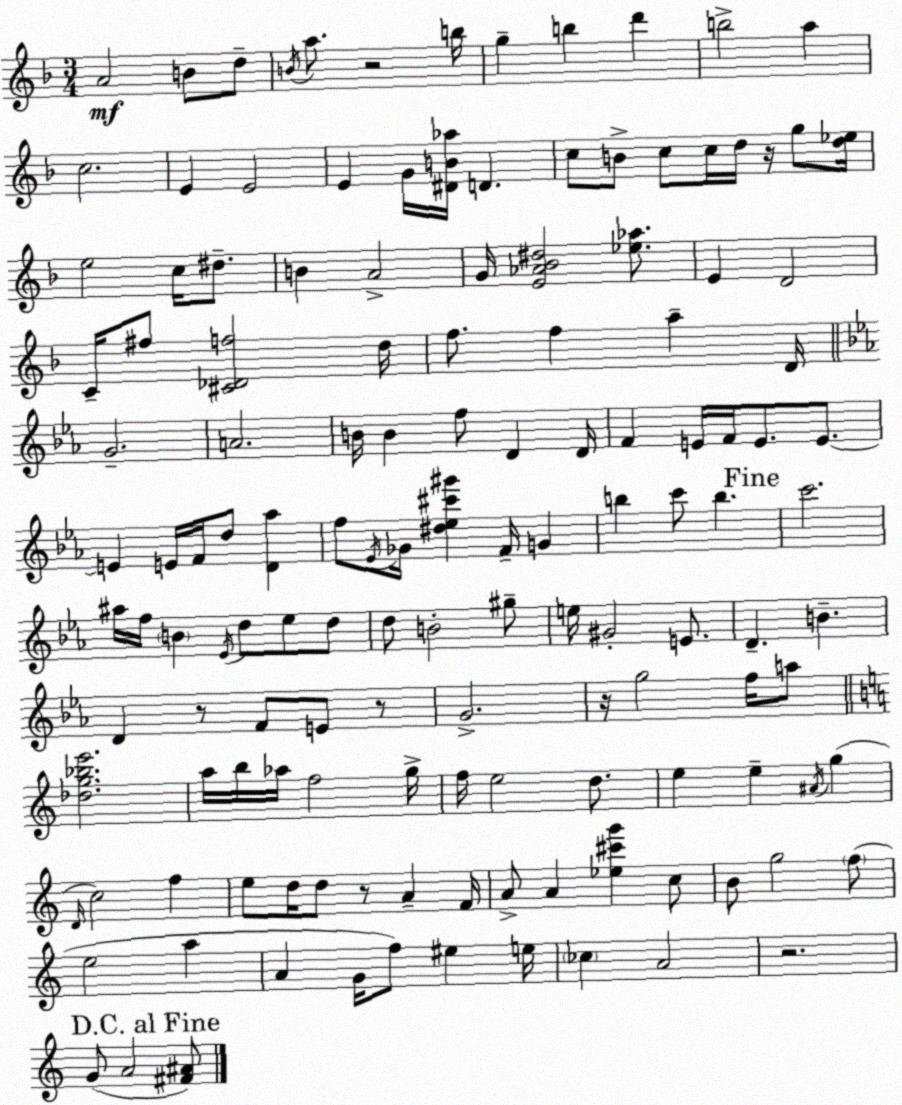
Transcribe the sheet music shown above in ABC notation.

X:1
T:
M:3/4
L:1/8
K:F
!mf!A4 =B !tenuto!d | {/=B/2} a3/2 z4 =b/2 | !tenuto!g2 =b2 d'2 | !accent!=b4 a2 |
c6 | E2 E4 | E2 G/2 [^D=B_a]/2 =D3 | c !accent!=B c c/2 d/2 z/2 g [d_e]/2 |
e4 c/2 !tenuto!^d3/2 | =B2 !accent!A4 | G/2 [E_AB^d]4 [_e_a]3/2 | E2 D4 |
!tenuto!C/2 ^f [^C_D=f]4 =d/2 | f3/2 f2 !tenuto!a2 D/2 ||
K:Cm
!tenuto!G6 | =A6 | =B/2 =B2 f D2 D/2 | F2 =E/2 F/2 =E3/2 =E3/2- |
=E2 =E/2 F/2 d [Da]2 | f {/E/2} _G/2 [^de^c'^g']2 !tenuto!F/2 =G2 | =b2 c' =b3 "^Fine"| c'6 |
^a/2 f/2 =B2 {/E/2} d e d | d .=B4 !tenuto!^g | =e/2 .^G4 =E3/2 | !tenuto!D3 !tenuto!=B3 |
D2 z F =E z | !accent!G6 | z/2 g4 f/2 =a ||
K:C
[_dg_be']6 | a/2 b/2 _a/2 f4 !accent!g/2 | f/2 e4 d3/2 | e2 !tenuto!e2 {/^A/2} (g2 |
{D/2} c4) f2 | e d/2 d z !tenuto!A2 F/2 | !accent!A A2 [_e^c'g']2 =c | B g4 (f |
e4 a2 | A2 G/2 f) ^e2 =e/2 | _c2 A4 | z6 |
(G A4 [^F^A]) "^D.C. al Fine"|]